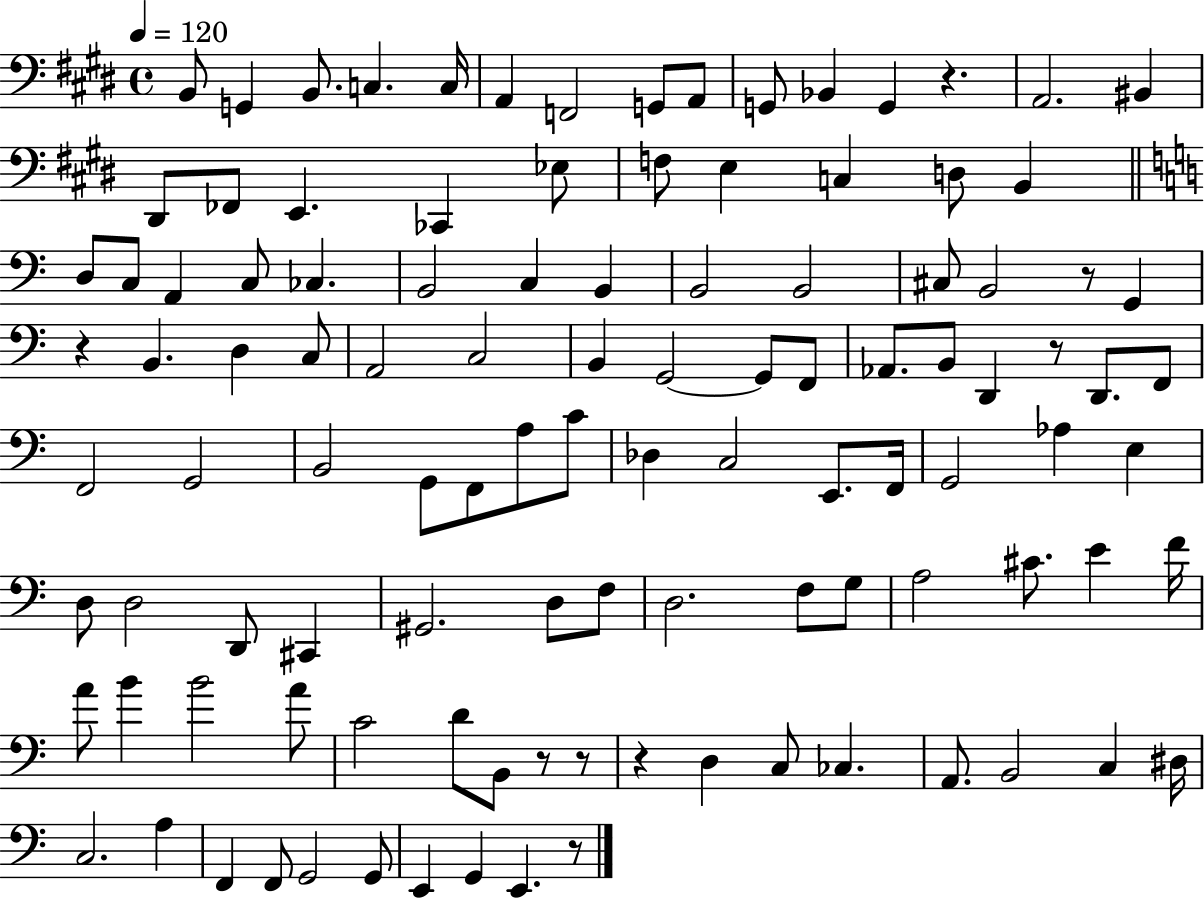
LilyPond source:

{
  \clef bass
  \time 4/4
  \defaultTimeSignature
  \key e \major
  \tempo 4 = 120
  b,8 g,4 b,8. c4. c16 | a,4 f,2 g,8 a,8 | g,8 bes,4 g,4 r4. | a,2. bis,4 | \break dis,8 fes,8 e,4. ces,4 ees8 | f8 e4 c4 d8 b,4 | \bar "||" \break \key c \major d8 c8 a,4 c8 ces4. | b,2 c4 b,4 | b,2 b,2 | cis8 b,2 r8 g,4 | \break r4 b,4. d4 c8 | a,2 c2 | b,4 g,2~ g,8 f,8 | aes,8. b,8 d,4 r8 d,8. f,8 | \break f,2 g,2 | b,2 g,8 f,8 a8 c'8 | des4 c2 e,8. f,16 | g,2 aes4 e4 | \break d8 d2 d,8 cis,4 | gis,2. d8 f8 | d2. f8 g8 | a2 cis'8. e'4 f'16 | \break a'8 b'4 b'2 a'8 | c'2 d'8 b,8 r8 r8 | r4 d4 c8 ces4. | a,8. b,2 c4 dis16 | \break c2. a4 | f,4 f,8 g,2 g,8 | e,4 g,4 e,4. r8 | \bar "|."
}